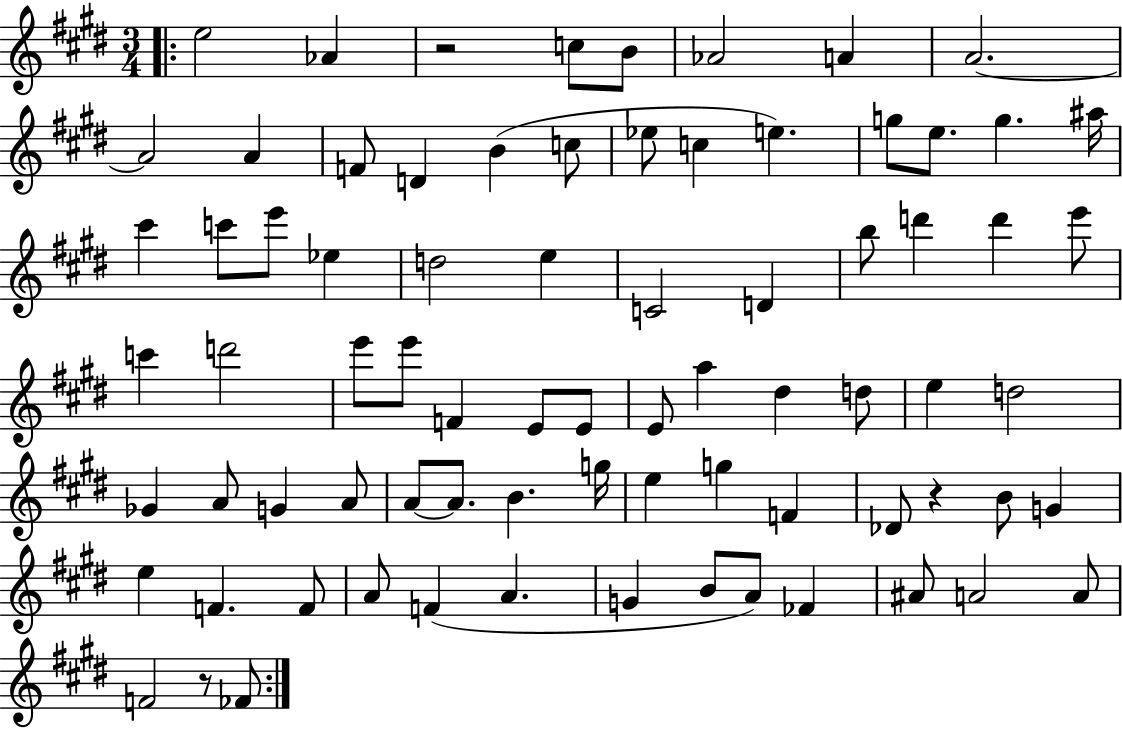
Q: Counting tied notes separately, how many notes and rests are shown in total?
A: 77